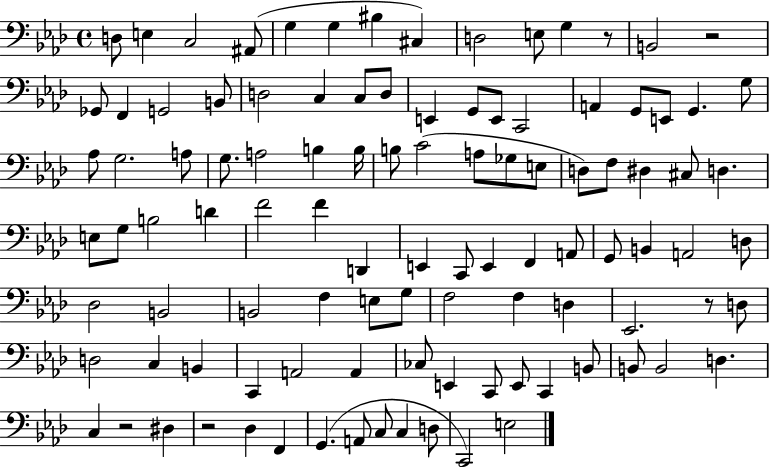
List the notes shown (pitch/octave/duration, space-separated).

D3/e E3/q C3/h A#2/e G3/q G3/q B#3/q C#3/q D3/h E3/e G3/q R/e B2/h R/h Gb2/e F2/q G2/h B2/e D3/h C3/q C3/e D3/e E2/q G2/e E2/e C2/h A2/q G2/e E2/e G2/q. G3/e Ab3/e G3/h. A3/e G3/e. A3/h B3/q B3/s B3/e C4/h A3/e Gb3/e E3/e D3/e F3/e D#3/q C#3/e D3/q. E3/e G3/e B3/h D4/q F4/h F4/q D2/q E2/q C2/e E2/q F2/q A2/e G2/e B2/q A2/h D3/e Db3/h B2/h B2/h F3/q E3/e G3/e F3/h F3/q D3/q Eb2/h. R/e D3/e D3/h C3/q B2/q C2/q A2/h A2/q Cb3/e E2/q C2/e E2/e C2/q B2/e B2/e B2/h D3/q. C3/q R/h D#3/q R/h Db3/q F2/q G2/q. A2/e C3/e C3/q D3/e C2/h E3/h